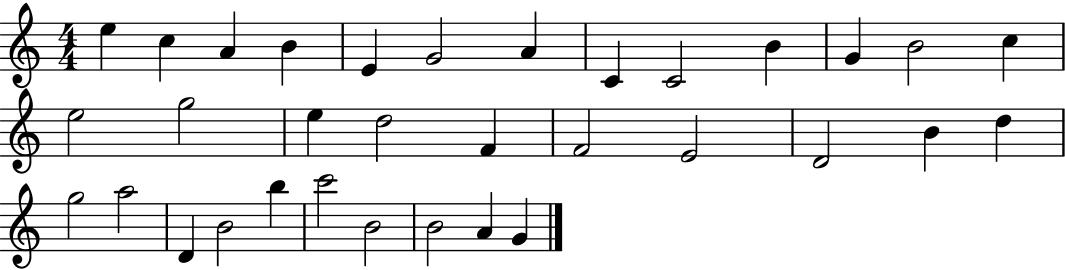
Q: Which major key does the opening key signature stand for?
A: C major